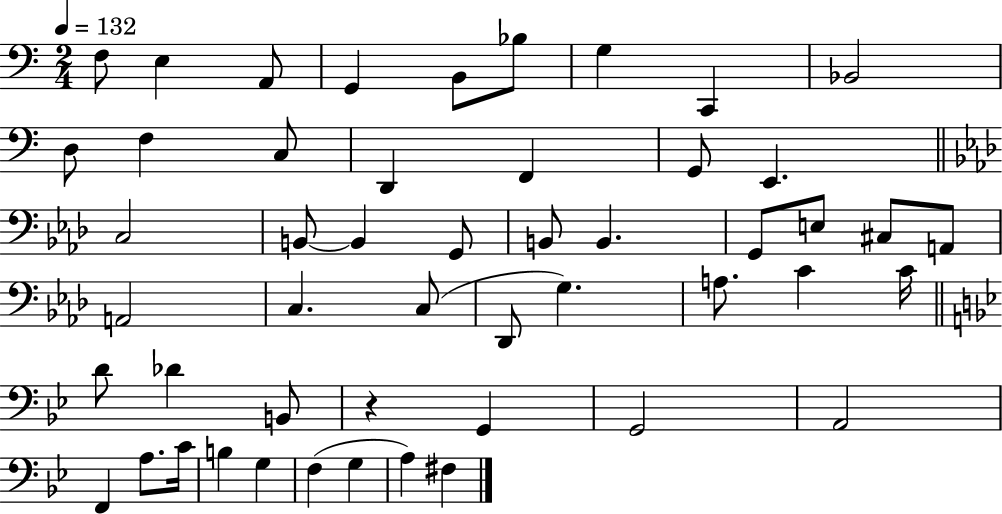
F3/e E3/q A2/e G2/q B2/e Bb3/e G3/q C2/q Bb2/h D3/e F3/q C3/e D2/q F2/q G2/e E2/q. C3/h B2/e B2/q G2/e B2/e B2/q. G2/e E3/e C#3/e A2/e A2/h C3/q. C3/e Db2/e G3/q. A3/e. C4/q C4/s D4/e Db4/q B2/e R/q G2/q G2/h A2/h F2/q A3/e. C4/s B3/q G3/q F3/q G3/q A3/q F#3/q